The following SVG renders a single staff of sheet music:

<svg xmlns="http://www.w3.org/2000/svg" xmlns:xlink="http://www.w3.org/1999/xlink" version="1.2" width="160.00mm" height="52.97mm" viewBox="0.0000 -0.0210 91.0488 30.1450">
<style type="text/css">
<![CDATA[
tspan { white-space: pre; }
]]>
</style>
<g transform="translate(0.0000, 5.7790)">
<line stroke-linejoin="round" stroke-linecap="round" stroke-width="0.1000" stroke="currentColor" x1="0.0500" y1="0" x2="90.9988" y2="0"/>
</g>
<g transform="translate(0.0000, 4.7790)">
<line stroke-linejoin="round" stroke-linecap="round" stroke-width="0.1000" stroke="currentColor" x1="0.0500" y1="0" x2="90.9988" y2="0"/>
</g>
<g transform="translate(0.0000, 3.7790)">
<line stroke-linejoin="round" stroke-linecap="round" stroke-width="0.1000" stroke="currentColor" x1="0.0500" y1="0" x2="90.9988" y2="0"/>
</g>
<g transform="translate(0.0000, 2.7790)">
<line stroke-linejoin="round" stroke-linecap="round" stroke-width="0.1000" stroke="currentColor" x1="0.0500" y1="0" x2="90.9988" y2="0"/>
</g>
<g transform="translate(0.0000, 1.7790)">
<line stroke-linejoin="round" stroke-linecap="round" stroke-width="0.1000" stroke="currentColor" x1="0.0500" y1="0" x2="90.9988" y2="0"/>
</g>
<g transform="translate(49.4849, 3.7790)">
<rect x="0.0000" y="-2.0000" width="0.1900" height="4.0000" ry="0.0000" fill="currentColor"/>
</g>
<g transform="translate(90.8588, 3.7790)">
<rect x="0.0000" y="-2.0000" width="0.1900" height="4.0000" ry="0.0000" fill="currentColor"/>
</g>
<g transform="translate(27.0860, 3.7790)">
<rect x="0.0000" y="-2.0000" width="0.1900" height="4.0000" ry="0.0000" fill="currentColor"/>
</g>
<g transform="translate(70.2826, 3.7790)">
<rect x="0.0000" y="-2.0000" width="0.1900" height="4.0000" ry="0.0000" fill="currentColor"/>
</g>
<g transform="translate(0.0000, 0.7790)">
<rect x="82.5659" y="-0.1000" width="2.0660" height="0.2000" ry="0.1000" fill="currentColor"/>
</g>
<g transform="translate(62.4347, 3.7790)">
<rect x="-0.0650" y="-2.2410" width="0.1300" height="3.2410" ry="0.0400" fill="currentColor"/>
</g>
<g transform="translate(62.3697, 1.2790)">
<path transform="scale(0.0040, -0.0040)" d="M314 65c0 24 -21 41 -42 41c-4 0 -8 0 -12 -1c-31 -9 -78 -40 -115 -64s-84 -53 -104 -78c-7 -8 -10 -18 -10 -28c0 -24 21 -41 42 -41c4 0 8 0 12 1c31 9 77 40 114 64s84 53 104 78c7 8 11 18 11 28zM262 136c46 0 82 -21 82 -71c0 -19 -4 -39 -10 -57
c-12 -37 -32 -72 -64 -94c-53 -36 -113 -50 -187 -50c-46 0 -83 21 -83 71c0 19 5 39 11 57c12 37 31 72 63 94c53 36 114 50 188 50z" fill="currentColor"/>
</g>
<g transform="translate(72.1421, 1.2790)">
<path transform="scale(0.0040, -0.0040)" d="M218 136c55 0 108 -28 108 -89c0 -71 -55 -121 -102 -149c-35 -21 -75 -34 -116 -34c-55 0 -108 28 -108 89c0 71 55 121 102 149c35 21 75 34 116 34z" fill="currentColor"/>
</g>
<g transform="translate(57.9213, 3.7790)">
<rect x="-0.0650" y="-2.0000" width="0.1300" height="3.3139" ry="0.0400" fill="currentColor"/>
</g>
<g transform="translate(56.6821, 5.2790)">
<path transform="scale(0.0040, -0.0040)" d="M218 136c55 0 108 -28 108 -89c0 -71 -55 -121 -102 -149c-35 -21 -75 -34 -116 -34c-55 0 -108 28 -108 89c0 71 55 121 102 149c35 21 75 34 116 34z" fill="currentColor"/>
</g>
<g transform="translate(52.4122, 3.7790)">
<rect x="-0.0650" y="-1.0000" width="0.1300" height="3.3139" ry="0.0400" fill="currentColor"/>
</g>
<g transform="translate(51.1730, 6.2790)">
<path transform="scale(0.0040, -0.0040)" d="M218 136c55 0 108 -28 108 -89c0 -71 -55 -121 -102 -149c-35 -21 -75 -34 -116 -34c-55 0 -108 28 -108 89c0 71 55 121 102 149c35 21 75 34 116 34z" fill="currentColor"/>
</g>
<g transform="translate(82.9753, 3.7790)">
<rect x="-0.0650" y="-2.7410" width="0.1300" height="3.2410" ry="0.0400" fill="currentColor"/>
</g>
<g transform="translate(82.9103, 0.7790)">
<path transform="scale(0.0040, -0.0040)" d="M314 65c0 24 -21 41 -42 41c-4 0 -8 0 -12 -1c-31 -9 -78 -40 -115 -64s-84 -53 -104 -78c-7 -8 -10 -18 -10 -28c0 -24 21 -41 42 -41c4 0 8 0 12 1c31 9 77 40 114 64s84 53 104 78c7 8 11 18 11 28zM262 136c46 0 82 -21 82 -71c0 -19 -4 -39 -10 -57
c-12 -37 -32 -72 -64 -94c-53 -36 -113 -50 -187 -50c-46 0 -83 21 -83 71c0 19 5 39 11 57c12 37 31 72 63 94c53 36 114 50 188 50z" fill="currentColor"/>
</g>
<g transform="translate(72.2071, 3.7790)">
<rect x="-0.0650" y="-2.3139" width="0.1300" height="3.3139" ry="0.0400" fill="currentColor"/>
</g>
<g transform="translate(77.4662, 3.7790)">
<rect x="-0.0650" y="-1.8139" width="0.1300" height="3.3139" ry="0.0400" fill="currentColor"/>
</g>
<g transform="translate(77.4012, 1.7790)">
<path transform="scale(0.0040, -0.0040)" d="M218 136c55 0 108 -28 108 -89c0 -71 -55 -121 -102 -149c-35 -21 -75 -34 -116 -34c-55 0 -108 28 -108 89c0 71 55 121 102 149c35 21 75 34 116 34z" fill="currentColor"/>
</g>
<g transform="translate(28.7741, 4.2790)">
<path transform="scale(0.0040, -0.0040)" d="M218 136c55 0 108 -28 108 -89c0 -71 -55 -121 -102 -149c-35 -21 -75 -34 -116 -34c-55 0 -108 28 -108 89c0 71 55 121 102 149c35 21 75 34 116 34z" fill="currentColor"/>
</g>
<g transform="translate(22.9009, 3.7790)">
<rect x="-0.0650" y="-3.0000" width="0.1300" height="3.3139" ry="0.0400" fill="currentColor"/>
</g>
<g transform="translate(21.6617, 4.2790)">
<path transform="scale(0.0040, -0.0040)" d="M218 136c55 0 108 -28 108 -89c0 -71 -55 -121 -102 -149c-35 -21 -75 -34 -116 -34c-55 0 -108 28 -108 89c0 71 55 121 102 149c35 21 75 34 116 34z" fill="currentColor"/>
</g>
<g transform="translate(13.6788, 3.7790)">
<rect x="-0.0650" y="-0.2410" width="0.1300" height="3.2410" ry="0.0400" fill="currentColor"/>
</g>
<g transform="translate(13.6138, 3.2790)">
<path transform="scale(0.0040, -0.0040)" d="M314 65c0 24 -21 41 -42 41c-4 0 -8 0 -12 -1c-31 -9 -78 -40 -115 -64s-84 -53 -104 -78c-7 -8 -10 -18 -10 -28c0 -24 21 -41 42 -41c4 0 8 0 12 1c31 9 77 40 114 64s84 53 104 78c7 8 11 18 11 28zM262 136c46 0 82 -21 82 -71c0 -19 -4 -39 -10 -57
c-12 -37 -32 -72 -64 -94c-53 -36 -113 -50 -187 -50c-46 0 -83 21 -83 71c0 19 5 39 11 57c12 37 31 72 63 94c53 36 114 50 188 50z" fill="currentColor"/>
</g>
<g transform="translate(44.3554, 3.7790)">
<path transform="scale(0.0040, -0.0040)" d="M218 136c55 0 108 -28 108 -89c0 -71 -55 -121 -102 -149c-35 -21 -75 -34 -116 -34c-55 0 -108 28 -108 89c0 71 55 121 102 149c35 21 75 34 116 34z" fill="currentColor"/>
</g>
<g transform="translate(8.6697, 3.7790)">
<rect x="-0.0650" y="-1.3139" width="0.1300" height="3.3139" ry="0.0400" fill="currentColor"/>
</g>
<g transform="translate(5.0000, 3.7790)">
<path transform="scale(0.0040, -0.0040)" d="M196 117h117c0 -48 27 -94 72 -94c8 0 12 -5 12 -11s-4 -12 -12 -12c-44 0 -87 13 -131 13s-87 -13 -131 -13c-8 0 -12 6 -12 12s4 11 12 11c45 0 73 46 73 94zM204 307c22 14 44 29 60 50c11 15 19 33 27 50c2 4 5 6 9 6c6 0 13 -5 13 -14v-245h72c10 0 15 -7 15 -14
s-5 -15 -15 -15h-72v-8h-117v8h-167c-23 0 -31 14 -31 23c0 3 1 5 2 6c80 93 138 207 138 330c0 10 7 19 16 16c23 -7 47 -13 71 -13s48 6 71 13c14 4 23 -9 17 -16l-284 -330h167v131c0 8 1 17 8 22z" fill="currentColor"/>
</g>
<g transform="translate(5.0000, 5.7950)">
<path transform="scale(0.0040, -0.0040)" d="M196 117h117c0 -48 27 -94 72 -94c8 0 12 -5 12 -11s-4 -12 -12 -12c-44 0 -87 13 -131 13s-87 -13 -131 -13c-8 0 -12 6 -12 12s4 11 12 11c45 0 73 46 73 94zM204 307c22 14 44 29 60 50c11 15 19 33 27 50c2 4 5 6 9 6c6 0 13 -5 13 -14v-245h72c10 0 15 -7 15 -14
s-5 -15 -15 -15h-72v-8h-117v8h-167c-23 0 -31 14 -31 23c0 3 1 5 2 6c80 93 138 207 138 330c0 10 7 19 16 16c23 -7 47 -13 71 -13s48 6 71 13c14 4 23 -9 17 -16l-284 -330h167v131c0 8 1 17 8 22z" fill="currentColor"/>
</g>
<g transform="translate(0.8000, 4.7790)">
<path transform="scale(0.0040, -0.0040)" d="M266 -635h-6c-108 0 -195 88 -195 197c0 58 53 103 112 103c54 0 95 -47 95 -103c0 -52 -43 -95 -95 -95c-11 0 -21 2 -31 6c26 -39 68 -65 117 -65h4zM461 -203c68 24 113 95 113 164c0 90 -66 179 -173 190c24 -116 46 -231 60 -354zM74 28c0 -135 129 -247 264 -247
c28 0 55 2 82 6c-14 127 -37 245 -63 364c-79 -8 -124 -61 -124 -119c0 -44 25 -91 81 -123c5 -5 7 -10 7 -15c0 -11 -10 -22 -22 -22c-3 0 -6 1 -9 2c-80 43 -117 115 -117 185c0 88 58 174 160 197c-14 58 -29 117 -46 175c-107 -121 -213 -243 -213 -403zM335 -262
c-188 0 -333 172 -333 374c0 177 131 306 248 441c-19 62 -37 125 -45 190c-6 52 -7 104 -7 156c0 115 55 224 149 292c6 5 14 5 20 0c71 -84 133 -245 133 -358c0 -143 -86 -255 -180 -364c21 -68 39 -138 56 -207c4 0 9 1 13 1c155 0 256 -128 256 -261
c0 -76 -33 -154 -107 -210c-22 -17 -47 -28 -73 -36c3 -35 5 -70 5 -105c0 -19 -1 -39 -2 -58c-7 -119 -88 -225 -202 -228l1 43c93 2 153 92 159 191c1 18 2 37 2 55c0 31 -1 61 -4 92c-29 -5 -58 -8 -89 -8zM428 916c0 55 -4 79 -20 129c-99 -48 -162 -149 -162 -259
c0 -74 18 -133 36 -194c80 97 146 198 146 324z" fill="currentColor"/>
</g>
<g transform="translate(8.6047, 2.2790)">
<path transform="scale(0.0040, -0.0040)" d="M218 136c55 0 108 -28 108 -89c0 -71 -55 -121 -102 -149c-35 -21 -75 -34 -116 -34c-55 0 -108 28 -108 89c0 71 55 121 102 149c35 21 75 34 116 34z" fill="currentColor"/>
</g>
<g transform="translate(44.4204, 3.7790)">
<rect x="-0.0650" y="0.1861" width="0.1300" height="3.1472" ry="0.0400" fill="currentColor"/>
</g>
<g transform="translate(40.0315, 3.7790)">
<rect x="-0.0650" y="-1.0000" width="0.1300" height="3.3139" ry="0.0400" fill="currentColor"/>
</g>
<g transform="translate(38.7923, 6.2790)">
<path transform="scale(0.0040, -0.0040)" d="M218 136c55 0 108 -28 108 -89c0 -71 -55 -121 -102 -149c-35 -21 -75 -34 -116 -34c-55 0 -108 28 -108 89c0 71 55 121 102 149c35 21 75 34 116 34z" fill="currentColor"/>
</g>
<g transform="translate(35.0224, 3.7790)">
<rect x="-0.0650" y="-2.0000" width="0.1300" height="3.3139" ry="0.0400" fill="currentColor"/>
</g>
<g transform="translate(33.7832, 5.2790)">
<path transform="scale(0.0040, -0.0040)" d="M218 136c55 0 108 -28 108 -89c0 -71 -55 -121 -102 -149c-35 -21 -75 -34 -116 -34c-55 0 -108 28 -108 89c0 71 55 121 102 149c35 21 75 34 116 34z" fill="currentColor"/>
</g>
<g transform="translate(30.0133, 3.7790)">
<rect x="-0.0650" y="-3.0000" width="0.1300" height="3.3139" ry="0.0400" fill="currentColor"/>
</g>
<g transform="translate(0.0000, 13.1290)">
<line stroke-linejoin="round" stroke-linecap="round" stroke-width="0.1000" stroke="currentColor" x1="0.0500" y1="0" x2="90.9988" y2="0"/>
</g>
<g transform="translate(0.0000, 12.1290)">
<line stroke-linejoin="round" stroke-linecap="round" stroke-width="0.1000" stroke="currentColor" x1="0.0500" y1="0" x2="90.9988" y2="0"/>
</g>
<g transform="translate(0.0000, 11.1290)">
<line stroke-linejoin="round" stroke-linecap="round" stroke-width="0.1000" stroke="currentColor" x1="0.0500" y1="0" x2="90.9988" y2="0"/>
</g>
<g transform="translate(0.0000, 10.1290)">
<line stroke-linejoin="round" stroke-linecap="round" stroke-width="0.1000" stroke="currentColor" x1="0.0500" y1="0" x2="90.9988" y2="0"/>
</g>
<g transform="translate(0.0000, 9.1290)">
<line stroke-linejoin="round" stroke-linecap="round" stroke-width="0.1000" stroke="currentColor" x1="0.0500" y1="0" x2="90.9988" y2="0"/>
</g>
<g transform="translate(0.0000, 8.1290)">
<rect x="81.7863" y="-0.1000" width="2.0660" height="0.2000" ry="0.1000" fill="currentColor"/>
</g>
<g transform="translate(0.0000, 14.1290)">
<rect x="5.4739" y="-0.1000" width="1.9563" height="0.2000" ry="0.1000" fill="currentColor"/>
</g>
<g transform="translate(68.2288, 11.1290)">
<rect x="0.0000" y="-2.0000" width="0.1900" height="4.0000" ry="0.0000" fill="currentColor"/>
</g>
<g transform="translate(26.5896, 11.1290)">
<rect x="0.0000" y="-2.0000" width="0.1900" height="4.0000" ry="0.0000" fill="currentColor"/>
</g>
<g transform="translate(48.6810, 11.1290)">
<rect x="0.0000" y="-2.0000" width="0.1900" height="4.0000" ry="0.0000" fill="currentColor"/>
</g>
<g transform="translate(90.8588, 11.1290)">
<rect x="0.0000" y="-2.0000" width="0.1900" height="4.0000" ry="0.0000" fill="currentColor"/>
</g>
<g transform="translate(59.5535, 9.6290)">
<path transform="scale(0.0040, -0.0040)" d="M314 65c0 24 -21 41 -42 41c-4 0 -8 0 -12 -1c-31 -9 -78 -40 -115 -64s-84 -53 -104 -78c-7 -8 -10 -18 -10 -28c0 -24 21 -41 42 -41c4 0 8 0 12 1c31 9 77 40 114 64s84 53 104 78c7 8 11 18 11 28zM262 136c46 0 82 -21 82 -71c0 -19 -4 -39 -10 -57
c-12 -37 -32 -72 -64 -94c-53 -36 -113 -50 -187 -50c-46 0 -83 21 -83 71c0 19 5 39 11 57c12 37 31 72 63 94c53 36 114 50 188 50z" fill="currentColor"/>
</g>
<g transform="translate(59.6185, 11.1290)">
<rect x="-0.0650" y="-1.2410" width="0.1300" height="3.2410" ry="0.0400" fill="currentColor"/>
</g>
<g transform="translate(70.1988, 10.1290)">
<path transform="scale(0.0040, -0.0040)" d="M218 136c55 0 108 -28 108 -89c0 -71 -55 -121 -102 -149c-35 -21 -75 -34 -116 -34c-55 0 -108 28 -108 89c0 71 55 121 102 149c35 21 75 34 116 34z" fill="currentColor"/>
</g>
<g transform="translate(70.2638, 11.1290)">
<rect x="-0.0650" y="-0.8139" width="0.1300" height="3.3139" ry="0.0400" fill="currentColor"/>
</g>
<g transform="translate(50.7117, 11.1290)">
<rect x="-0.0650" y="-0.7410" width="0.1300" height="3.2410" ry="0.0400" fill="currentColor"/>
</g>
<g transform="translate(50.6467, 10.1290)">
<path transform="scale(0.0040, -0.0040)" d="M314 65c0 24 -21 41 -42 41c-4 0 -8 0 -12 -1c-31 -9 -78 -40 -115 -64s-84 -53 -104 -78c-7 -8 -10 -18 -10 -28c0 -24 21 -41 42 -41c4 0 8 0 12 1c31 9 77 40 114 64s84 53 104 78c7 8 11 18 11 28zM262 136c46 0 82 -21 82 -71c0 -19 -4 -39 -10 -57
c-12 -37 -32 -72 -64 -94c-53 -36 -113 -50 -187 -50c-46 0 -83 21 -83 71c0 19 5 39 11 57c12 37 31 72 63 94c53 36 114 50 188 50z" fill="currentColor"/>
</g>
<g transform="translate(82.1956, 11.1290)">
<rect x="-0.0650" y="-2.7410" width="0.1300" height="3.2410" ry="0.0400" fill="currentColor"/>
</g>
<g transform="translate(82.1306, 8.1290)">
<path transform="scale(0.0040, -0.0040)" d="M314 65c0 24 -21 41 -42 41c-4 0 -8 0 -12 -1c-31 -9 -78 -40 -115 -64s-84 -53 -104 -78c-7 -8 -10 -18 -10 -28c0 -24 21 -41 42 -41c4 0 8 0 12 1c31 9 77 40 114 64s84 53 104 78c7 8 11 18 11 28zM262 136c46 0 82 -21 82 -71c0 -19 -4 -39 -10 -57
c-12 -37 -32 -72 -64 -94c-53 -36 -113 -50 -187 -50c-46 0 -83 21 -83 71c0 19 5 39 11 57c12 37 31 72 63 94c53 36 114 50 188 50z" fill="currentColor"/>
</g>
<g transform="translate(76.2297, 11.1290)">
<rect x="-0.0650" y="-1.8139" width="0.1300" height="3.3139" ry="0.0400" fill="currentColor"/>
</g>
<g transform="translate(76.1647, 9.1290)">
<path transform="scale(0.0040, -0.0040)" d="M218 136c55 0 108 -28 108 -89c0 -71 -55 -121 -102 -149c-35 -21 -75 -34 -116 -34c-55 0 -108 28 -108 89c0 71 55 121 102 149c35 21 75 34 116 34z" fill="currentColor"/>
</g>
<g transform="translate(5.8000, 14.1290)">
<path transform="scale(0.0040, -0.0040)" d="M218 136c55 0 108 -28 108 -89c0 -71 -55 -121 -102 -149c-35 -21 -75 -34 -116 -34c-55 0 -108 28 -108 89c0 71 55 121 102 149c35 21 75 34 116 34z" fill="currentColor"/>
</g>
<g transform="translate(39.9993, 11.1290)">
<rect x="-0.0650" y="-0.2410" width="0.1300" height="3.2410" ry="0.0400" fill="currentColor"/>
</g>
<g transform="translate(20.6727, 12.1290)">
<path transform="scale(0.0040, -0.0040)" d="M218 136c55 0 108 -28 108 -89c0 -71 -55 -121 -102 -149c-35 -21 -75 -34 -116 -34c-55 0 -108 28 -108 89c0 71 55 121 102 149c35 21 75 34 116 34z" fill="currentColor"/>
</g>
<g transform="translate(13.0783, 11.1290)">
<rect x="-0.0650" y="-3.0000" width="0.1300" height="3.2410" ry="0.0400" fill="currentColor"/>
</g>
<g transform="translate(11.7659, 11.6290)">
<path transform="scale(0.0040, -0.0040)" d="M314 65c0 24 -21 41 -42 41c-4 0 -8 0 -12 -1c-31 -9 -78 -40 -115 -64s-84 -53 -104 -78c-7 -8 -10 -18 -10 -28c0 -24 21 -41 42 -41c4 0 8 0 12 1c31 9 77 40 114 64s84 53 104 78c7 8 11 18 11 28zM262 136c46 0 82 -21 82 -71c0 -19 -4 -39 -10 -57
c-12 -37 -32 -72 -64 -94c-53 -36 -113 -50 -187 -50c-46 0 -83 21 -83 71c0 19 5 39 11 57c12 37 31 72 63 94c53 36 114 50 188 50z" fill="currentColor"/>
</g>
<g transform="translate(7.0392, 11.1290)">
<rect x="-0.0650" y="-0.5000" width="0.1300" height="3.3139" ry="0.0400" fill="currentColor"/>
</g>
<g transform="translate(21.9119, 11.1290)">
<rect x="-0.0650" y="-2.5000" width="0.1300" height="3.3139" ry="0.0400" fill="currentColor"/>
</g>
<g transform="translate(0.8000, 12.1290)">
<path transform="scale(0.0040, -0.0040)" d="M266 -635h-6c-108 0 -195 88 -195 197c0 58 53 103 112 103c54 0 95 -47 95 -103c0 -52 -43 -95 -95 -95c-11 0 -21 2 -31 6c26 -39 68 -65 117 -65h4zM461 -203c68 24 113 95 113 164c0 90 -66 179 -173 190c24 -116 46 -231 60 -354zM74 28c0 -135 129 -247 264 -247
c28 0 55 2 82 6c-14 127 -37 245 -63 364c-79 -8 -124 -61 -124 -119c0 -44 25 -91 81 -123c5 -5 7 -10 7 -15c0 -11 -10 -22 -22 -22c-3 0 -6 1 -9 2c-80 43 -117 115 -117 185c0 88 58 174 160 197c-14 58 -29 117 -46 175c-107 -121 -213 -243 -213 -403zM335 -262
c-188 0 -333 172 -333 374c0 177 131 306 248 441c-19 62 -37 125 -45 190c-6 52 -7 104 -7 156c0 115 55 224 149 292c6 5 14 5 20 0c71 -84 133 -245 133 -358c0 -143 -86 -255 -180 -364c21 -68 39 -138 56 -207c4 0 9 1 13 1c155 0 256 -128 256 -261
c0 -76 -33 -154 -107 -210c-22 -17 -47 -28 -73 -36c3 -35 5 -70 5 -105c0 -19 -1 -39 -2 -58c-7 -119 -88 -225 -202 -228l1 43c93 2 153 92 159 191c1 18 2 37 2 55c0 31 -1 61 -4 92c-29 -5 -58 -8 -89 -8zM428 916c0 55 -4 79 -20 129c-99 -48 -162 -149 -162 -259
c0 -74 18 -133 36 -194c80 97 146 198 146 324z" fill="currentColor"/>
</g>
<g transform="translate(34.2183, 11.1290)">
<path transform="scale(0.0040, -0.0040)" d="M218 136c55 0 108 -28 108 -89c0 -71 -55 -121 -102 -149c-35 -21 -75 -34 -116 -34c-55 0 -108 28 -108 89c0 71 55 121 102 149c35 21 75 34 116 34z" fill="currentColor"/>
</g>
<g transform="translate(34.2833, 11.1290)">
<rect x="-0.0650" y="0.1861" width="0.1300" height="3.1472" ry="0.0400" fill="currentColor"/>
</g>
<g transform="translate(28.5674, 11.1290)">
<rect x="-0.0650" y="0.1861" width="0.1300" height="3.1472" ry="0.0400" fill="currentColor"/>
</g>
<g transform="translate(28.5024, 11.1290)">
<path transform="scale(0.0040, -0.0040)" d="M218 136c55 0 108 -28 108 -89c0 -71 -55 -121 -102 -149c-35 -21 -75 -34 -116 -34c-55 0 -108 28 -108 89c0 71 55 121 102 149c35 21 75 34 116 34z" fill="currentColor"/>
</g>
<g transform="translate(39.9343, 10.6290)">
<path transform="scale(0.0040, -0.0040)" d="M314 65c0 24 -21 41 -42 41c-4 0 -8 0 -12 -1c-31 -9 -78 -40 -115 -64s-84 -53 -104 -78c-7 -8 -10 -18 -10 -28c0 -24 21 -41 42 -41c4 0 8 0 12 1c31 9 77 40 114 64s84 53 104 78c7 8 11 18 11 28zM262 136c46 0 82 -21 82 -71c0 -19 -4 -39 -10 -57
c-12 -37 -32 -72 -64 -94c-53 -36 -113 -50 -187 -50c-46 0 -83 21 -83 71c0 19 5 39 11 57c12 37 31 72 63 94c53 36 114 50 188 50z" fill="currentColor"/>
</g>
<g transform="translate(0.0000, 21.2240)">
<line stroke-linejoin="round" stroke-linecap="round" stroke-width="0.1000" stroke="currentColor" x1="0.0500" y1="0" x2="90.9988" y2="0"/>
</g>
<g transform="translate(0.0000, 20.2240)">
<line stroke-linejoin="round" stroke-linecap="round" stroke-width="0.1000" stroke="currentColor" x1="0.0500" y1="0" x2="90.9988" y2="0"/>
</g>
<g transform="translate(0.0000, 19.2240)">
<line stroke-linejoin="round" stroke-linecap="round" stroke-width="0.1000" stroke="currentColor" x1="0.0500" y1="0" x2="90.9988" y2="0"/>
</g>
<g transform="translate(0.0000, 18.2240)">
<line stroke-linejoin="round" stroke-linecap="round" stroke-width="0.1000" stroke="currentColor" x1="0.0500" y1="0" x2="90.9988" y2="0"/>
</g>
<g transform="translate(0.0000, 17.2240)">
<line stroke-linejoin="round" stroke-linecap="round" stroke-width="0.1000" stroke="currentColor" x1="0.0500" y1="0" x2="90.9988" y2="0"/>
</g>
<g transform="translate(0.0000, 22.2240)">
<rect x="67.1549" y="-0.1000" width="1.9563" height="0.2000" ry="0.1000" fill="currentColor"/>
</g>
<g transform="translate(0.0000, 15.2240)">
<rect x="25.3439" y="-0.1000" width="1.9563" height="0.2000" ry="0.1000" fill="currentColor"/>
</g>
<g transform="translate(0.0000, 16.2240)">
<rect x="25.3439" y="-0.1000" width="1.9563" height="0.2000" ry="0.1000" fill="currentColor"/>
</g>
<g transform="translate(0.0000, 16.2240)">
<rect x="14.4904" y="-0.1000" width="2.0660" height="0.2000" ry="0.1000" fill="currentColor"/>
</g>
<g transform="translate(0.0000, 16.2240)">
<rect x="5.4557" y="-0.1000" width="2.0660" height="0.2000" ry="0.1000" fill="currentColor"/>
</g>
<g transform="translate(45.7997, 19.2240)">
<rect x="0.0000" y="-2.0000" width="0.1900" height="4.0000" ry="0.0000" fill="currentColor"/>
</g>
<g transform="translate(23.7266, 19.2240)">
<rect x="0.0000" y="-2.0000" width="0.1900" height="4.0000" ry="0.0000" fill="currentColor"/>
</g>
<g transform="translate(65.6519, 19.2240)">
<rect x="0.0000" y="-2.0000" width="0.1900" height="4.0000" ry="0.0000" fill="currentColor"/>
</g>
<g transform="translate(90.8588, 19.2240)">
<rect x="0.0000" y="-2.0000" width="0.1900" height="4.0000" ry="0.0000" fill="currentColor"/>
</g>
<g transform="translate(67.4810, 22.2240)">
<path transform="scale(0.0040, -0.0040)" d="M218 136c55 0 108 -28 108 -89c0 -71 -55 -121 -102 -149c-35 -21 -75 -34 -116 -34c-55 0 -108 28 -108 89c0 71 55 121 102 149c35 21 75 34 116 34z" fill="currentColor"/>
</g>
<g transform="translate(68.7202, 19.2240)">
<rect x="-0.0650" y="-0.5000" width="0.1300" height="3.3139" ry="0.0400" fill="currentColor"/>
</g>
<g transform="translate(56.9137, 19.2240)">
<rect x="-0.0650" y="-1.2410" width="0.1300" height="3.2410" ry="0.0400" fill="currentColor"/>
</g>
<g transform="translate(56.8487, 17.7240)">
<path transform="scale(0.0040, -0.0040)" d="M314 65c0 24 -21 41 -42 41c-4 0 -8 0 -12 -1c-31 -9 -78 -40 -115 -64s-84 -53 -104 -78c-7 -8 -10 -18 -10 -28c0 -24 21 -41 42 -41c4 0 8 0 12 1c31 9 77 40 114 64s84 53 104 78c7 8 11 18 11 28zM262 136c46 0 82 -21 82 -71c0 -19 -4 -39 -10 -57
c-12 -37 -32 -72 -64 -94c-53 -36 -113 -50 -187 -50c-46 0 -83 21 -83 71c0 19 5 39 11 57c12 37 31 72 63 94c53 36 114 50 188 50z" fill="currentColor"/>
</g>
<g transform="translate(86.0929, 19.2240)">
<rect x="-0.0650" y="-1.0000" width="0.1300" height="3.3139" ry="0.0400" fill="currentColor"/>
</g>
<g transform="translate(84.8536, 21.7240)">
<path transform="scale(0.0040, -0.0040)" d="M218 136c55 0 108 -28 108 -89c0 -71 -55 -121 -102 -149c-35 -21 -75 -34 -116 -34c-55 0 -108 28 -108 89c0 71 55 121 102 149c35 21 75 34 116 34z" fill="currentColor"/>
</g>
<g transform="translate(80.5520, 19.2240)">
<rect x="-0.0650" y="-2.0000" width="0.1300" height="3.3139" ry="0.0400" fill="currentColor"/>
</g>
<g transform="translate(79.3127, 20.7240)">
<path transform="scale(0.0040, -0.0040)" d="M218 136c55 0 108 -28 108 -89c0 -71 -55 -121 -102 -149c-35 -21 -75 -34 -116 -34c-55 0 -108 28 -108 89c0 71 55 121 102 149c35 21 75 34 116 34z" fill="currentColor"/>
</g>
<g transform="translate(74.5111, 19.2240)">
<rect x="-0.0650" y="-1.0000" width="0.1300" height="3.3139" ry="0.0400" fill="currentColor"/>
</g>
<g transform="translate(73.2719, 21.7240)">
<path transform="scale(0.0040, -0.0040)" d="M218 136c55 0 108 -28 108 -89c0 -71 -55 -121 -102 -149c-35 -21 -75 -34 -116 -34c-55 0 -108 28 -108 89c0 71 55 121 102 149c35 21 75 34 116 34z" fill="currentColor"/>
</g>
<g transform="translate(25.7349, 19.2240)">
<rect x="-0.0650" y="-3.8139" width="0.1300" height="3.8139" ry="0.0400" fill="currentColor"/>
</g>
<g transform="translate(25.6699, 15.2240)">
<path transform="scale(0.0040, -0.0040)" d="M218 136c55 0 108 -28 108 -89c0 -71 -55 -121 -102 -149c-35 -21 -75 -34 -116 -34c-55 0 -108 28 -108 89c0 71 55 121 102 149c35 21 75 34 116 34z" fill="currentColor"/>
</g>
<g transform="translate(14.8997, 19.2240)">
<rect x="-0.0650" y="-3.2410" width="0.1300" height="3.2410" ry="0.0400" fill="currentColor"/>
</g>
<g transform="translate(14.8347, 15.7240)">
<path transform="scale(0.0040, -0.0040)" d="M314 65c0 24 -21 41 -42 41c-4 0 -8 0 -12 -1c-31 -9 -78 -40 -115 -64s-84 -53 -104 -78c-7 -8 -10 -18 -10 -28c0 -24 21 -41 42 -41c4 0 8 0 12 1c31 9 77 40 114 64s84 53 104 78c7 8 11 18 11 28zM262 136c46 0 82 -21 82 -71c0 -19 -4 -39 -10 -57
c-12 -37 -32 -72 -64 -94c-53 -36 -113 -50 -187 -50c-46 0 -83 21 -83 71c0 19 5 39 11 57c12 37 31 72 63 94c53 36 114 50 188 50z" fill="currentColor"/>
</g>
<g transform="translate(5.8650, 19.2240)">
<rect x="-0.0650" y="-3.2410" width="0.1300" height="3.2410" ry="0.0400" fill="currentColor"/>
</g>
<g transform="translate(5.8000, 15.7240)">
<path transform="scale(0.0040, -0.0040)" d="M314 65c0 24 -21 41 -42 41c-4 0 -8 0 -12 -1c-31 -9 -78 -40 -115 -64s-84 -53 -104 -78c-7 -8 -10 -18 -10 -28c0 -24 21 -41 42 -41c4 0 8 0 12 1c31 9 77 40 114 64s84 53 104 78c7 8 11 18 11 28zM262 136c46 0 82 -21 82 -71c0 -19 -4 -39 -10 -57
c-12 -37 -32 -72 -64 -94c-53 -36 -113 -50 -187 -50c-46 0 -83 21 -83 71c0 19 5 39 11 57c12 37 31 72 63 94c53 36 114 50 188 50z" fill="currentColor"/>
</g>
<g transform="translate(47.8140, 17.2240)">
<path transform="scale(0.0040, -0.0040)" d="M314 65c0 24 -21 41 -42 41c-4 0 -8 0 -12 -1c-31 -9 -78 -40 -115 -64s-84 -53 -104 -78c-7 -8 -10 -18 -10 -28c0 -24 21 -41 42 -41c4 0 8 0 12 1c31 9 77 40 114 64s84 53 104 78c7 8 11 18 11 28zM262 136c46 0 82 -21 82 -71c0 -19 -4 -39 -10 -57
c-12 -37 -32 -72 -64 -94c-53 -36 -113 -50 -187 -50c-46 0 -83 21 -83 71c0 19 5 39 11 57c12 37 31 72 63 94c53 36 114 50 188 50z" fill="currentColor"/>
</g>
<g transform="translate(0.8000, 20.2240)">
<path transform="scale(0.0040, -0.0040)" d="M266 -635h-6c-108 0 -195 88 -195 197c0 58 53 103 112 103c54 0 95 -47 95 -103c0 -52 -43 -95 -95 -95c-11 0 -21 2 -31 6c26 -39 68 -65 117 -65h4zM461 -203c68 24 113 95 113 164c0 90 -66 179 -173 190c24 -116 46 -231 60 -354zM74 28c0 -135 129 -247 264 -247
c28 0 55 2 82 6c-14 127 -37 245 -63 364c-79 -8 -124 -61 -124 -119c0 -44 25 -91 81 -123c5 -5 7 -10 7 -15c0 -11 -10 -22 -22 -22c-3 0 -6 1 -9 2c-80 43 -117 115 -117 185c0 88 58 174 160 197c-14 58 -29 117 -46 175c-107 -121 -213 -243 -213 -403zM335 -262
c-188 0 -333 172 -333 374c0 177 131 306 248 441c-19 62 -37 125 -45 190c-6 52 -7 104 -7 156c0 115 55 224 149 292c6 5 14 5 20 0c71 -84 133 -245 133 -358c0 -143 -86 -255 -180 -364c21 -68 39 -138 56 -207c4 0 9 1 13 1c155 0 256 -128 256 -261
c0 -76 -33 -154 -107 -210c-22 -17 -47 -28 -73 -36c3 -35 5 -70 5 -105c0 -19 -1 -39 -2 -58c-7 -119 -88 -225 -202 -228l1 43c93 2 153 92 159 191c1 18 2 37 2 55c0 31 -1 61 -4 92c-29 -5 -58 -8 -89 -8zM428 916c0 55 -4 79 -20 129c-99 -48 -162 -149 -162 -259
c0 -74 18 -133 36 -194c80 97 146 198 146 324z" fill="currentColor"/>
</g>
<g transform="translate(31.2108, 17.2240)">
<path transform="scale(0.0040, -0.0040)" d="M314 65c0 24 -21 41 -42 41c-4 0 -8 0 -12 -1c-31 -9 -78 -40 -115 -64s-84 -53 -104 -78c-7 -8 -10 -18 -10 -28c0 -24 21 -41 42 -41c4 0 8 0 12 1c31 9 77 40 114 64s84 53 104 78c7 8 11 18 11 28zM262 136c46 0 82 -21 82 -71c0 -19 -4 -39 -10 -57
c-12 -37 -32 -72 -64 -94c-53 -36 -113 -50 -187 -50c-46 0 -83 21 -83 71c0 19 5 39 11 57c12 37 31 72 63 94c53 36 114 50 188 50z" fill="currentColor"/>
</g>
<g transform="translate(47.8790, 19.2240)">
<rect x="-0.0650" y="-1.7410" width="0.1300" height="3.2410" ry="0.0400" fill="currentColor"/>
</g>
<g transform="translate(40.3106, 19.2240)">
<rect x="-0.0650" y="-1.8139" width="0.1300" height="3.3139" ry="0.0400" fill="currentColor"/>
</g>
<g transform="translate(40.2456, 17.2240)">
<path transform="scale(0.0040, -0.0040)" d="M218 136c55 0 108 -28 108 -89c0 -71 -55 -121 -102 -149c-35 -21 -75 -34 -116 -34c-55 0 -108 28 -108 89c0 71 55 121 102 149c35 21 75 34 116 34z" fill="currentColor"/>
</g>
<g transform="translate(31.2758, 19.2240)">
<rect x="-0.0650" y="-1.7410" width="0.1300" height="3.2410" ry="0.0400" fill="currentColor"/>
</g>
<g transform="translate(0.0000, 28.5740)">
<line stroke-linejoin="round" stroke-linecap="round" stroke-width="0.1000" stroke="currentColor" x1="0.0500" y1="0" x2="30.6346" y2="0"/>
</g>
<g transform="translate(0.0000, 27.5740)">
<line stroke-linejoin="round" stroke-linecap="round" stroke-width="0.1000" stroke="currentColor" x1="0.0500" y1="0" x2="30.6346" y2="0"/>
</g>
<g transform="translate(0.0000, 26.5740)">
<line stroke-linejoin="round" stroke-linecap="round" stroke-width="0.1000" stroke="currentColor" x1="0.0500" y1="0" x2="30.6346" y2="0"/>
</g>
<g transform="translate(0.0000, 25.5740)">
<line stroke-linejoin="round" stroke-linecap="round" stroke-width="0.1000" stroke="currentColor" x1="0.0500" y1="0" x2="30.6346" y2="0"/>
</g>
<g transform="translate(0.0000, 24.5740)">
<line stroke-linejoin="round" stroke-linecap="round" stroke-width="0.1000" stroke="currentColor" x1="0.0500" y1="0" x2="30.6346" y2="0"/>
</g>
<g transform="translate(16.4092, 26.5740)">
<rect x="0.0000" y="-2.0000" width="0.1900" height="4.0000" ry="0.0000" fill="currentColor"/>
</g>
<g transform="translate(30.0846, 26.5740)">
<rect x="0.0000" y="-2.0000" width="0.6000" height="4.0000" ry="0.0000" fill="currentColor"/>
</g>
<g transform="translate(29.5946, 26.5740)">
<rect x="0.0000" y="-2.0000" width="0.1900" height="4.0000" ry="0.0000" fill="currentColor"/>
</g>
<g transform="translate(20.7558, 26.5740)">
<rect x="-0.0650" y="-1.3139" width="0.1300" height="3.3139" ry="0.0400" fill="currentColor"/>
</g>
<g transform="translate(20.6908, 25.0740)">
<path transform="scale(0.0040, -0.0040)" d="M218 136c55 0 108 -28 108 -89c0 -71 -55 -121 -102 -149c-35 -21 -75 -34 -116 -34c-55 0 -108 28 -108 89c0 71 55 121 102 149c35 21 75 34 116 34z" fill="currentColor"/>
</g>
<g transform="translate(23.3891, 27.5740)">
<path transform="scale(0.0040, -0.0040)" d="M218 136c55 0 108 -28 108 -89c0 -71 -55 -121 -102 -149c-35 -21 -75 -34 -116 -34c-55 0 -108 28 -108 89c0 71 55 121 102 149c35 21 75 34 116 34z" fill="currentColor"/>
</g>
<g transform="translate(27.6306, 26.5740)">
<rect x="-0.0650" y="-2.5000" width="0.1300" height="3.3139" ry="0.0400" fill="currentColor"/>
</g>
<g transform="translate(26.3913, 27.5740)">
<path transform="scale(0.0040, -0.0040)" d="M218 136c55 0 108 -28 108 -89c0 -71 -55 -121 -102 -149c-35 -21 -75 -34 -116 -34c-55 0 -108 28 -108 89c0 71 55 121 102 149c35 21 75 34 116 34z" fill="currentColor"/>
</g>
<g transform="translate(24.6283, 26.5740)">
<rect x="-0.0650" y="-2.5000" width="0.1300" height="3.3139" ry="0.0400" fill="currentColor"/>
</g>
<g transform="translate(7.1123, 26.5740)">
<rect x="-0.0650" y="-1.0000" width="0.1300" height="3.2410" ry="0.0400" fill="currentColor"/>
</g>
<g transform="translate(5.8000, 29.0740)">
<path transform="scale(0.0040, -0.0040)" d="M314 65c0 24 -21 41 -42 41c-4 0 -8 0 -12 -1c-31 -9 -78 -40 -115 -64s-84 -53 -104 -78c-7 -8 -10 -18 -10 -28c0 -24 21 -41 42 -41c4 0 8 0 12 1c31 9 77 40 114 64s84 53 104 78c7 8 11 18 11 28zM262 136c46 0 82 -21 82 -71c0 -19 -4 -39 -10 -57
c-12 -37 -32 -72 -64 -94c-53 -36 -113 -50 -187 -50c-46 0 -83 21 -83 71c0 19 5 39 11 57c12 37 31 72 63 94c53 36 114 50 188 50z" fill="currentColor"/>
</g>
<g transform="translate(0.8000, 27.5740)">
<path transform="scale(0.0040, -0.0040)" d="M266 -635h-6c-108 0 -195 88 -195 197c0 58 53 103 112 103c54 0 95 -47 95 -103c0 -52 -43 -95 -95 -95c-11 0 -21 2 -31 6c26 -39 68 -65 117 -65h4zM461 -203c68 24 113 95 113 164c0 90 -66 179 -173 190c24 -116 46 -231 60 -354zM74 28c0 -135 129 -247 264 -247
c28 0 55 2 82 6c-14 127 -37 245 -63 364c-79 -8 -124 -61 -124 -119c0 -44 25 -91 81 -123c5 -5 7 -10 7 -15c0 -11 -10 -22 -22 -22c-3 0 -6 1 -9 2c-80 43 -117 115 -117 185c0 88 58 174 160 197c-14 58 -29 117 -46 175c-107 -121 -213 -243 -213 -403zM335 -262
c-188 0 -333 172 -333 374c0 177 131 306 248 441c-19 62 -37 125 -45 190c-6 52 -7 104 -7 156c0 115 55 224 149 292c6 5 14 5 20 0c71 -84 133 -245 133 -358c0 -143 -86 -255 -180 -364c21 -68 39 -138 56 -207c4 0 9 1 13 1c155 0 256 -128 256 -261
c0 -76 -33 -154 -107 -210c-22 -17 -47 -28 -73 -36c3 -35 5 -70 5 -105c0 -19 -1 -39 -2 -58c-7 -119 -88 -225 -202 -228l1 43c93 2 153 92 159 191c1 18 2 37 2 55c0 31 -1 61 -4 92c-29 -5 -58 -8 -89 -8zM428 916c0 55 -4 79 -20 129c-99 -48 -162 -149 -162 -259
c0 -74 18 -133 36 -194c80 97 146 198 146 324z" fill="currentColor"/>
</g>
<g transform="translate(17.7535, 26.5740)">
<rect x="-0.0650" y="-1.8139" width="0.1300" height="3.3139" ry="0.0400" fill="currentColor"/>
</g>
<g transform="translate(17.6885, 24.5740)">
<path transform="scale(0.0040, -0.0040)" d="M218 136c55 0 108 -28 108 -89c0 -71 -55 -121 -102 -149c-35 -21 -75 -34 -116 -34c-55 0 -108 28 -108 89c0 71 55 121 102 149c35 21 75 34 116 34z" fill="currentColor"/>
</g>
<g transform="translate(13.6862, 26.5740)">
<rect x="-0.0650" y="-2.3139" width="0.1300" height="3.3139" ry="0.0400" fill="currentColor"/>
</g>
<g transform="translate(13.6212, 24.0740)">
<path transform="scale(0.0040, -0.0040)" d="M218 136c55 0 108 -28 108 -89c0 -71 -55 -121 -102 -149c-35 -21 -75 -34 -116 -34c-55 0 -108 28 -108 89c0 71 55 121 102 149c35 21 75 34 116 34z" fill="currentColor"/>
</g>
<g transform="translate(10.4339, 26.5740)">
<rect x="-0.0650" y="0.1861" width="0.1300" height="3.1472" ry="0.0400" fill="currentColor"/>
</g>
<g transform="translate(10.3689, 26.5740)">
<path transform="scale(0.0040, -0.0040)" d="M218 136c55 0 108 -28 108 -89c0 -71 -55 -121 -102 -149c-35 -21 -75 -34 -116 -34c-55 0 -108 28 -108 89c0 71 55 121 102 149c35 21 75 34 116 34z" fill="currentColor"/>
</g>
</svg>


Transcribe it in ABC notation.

X:1
T:
M:4/4
L:1/8
K:C
e2 c4 A2 | A2 F2 D2 B2 | D2 F2 g4 | g2 f2 a4 |
C2 A4 G2 | B2 B2 c4 | d4 e4 | d2 f2 a4 |
b4 b4 | c'2 f4 f2 | f4 e4 | C2 D2 F2 D2 |
D4 B2 g2 | f2 e2 G2 G2 |]